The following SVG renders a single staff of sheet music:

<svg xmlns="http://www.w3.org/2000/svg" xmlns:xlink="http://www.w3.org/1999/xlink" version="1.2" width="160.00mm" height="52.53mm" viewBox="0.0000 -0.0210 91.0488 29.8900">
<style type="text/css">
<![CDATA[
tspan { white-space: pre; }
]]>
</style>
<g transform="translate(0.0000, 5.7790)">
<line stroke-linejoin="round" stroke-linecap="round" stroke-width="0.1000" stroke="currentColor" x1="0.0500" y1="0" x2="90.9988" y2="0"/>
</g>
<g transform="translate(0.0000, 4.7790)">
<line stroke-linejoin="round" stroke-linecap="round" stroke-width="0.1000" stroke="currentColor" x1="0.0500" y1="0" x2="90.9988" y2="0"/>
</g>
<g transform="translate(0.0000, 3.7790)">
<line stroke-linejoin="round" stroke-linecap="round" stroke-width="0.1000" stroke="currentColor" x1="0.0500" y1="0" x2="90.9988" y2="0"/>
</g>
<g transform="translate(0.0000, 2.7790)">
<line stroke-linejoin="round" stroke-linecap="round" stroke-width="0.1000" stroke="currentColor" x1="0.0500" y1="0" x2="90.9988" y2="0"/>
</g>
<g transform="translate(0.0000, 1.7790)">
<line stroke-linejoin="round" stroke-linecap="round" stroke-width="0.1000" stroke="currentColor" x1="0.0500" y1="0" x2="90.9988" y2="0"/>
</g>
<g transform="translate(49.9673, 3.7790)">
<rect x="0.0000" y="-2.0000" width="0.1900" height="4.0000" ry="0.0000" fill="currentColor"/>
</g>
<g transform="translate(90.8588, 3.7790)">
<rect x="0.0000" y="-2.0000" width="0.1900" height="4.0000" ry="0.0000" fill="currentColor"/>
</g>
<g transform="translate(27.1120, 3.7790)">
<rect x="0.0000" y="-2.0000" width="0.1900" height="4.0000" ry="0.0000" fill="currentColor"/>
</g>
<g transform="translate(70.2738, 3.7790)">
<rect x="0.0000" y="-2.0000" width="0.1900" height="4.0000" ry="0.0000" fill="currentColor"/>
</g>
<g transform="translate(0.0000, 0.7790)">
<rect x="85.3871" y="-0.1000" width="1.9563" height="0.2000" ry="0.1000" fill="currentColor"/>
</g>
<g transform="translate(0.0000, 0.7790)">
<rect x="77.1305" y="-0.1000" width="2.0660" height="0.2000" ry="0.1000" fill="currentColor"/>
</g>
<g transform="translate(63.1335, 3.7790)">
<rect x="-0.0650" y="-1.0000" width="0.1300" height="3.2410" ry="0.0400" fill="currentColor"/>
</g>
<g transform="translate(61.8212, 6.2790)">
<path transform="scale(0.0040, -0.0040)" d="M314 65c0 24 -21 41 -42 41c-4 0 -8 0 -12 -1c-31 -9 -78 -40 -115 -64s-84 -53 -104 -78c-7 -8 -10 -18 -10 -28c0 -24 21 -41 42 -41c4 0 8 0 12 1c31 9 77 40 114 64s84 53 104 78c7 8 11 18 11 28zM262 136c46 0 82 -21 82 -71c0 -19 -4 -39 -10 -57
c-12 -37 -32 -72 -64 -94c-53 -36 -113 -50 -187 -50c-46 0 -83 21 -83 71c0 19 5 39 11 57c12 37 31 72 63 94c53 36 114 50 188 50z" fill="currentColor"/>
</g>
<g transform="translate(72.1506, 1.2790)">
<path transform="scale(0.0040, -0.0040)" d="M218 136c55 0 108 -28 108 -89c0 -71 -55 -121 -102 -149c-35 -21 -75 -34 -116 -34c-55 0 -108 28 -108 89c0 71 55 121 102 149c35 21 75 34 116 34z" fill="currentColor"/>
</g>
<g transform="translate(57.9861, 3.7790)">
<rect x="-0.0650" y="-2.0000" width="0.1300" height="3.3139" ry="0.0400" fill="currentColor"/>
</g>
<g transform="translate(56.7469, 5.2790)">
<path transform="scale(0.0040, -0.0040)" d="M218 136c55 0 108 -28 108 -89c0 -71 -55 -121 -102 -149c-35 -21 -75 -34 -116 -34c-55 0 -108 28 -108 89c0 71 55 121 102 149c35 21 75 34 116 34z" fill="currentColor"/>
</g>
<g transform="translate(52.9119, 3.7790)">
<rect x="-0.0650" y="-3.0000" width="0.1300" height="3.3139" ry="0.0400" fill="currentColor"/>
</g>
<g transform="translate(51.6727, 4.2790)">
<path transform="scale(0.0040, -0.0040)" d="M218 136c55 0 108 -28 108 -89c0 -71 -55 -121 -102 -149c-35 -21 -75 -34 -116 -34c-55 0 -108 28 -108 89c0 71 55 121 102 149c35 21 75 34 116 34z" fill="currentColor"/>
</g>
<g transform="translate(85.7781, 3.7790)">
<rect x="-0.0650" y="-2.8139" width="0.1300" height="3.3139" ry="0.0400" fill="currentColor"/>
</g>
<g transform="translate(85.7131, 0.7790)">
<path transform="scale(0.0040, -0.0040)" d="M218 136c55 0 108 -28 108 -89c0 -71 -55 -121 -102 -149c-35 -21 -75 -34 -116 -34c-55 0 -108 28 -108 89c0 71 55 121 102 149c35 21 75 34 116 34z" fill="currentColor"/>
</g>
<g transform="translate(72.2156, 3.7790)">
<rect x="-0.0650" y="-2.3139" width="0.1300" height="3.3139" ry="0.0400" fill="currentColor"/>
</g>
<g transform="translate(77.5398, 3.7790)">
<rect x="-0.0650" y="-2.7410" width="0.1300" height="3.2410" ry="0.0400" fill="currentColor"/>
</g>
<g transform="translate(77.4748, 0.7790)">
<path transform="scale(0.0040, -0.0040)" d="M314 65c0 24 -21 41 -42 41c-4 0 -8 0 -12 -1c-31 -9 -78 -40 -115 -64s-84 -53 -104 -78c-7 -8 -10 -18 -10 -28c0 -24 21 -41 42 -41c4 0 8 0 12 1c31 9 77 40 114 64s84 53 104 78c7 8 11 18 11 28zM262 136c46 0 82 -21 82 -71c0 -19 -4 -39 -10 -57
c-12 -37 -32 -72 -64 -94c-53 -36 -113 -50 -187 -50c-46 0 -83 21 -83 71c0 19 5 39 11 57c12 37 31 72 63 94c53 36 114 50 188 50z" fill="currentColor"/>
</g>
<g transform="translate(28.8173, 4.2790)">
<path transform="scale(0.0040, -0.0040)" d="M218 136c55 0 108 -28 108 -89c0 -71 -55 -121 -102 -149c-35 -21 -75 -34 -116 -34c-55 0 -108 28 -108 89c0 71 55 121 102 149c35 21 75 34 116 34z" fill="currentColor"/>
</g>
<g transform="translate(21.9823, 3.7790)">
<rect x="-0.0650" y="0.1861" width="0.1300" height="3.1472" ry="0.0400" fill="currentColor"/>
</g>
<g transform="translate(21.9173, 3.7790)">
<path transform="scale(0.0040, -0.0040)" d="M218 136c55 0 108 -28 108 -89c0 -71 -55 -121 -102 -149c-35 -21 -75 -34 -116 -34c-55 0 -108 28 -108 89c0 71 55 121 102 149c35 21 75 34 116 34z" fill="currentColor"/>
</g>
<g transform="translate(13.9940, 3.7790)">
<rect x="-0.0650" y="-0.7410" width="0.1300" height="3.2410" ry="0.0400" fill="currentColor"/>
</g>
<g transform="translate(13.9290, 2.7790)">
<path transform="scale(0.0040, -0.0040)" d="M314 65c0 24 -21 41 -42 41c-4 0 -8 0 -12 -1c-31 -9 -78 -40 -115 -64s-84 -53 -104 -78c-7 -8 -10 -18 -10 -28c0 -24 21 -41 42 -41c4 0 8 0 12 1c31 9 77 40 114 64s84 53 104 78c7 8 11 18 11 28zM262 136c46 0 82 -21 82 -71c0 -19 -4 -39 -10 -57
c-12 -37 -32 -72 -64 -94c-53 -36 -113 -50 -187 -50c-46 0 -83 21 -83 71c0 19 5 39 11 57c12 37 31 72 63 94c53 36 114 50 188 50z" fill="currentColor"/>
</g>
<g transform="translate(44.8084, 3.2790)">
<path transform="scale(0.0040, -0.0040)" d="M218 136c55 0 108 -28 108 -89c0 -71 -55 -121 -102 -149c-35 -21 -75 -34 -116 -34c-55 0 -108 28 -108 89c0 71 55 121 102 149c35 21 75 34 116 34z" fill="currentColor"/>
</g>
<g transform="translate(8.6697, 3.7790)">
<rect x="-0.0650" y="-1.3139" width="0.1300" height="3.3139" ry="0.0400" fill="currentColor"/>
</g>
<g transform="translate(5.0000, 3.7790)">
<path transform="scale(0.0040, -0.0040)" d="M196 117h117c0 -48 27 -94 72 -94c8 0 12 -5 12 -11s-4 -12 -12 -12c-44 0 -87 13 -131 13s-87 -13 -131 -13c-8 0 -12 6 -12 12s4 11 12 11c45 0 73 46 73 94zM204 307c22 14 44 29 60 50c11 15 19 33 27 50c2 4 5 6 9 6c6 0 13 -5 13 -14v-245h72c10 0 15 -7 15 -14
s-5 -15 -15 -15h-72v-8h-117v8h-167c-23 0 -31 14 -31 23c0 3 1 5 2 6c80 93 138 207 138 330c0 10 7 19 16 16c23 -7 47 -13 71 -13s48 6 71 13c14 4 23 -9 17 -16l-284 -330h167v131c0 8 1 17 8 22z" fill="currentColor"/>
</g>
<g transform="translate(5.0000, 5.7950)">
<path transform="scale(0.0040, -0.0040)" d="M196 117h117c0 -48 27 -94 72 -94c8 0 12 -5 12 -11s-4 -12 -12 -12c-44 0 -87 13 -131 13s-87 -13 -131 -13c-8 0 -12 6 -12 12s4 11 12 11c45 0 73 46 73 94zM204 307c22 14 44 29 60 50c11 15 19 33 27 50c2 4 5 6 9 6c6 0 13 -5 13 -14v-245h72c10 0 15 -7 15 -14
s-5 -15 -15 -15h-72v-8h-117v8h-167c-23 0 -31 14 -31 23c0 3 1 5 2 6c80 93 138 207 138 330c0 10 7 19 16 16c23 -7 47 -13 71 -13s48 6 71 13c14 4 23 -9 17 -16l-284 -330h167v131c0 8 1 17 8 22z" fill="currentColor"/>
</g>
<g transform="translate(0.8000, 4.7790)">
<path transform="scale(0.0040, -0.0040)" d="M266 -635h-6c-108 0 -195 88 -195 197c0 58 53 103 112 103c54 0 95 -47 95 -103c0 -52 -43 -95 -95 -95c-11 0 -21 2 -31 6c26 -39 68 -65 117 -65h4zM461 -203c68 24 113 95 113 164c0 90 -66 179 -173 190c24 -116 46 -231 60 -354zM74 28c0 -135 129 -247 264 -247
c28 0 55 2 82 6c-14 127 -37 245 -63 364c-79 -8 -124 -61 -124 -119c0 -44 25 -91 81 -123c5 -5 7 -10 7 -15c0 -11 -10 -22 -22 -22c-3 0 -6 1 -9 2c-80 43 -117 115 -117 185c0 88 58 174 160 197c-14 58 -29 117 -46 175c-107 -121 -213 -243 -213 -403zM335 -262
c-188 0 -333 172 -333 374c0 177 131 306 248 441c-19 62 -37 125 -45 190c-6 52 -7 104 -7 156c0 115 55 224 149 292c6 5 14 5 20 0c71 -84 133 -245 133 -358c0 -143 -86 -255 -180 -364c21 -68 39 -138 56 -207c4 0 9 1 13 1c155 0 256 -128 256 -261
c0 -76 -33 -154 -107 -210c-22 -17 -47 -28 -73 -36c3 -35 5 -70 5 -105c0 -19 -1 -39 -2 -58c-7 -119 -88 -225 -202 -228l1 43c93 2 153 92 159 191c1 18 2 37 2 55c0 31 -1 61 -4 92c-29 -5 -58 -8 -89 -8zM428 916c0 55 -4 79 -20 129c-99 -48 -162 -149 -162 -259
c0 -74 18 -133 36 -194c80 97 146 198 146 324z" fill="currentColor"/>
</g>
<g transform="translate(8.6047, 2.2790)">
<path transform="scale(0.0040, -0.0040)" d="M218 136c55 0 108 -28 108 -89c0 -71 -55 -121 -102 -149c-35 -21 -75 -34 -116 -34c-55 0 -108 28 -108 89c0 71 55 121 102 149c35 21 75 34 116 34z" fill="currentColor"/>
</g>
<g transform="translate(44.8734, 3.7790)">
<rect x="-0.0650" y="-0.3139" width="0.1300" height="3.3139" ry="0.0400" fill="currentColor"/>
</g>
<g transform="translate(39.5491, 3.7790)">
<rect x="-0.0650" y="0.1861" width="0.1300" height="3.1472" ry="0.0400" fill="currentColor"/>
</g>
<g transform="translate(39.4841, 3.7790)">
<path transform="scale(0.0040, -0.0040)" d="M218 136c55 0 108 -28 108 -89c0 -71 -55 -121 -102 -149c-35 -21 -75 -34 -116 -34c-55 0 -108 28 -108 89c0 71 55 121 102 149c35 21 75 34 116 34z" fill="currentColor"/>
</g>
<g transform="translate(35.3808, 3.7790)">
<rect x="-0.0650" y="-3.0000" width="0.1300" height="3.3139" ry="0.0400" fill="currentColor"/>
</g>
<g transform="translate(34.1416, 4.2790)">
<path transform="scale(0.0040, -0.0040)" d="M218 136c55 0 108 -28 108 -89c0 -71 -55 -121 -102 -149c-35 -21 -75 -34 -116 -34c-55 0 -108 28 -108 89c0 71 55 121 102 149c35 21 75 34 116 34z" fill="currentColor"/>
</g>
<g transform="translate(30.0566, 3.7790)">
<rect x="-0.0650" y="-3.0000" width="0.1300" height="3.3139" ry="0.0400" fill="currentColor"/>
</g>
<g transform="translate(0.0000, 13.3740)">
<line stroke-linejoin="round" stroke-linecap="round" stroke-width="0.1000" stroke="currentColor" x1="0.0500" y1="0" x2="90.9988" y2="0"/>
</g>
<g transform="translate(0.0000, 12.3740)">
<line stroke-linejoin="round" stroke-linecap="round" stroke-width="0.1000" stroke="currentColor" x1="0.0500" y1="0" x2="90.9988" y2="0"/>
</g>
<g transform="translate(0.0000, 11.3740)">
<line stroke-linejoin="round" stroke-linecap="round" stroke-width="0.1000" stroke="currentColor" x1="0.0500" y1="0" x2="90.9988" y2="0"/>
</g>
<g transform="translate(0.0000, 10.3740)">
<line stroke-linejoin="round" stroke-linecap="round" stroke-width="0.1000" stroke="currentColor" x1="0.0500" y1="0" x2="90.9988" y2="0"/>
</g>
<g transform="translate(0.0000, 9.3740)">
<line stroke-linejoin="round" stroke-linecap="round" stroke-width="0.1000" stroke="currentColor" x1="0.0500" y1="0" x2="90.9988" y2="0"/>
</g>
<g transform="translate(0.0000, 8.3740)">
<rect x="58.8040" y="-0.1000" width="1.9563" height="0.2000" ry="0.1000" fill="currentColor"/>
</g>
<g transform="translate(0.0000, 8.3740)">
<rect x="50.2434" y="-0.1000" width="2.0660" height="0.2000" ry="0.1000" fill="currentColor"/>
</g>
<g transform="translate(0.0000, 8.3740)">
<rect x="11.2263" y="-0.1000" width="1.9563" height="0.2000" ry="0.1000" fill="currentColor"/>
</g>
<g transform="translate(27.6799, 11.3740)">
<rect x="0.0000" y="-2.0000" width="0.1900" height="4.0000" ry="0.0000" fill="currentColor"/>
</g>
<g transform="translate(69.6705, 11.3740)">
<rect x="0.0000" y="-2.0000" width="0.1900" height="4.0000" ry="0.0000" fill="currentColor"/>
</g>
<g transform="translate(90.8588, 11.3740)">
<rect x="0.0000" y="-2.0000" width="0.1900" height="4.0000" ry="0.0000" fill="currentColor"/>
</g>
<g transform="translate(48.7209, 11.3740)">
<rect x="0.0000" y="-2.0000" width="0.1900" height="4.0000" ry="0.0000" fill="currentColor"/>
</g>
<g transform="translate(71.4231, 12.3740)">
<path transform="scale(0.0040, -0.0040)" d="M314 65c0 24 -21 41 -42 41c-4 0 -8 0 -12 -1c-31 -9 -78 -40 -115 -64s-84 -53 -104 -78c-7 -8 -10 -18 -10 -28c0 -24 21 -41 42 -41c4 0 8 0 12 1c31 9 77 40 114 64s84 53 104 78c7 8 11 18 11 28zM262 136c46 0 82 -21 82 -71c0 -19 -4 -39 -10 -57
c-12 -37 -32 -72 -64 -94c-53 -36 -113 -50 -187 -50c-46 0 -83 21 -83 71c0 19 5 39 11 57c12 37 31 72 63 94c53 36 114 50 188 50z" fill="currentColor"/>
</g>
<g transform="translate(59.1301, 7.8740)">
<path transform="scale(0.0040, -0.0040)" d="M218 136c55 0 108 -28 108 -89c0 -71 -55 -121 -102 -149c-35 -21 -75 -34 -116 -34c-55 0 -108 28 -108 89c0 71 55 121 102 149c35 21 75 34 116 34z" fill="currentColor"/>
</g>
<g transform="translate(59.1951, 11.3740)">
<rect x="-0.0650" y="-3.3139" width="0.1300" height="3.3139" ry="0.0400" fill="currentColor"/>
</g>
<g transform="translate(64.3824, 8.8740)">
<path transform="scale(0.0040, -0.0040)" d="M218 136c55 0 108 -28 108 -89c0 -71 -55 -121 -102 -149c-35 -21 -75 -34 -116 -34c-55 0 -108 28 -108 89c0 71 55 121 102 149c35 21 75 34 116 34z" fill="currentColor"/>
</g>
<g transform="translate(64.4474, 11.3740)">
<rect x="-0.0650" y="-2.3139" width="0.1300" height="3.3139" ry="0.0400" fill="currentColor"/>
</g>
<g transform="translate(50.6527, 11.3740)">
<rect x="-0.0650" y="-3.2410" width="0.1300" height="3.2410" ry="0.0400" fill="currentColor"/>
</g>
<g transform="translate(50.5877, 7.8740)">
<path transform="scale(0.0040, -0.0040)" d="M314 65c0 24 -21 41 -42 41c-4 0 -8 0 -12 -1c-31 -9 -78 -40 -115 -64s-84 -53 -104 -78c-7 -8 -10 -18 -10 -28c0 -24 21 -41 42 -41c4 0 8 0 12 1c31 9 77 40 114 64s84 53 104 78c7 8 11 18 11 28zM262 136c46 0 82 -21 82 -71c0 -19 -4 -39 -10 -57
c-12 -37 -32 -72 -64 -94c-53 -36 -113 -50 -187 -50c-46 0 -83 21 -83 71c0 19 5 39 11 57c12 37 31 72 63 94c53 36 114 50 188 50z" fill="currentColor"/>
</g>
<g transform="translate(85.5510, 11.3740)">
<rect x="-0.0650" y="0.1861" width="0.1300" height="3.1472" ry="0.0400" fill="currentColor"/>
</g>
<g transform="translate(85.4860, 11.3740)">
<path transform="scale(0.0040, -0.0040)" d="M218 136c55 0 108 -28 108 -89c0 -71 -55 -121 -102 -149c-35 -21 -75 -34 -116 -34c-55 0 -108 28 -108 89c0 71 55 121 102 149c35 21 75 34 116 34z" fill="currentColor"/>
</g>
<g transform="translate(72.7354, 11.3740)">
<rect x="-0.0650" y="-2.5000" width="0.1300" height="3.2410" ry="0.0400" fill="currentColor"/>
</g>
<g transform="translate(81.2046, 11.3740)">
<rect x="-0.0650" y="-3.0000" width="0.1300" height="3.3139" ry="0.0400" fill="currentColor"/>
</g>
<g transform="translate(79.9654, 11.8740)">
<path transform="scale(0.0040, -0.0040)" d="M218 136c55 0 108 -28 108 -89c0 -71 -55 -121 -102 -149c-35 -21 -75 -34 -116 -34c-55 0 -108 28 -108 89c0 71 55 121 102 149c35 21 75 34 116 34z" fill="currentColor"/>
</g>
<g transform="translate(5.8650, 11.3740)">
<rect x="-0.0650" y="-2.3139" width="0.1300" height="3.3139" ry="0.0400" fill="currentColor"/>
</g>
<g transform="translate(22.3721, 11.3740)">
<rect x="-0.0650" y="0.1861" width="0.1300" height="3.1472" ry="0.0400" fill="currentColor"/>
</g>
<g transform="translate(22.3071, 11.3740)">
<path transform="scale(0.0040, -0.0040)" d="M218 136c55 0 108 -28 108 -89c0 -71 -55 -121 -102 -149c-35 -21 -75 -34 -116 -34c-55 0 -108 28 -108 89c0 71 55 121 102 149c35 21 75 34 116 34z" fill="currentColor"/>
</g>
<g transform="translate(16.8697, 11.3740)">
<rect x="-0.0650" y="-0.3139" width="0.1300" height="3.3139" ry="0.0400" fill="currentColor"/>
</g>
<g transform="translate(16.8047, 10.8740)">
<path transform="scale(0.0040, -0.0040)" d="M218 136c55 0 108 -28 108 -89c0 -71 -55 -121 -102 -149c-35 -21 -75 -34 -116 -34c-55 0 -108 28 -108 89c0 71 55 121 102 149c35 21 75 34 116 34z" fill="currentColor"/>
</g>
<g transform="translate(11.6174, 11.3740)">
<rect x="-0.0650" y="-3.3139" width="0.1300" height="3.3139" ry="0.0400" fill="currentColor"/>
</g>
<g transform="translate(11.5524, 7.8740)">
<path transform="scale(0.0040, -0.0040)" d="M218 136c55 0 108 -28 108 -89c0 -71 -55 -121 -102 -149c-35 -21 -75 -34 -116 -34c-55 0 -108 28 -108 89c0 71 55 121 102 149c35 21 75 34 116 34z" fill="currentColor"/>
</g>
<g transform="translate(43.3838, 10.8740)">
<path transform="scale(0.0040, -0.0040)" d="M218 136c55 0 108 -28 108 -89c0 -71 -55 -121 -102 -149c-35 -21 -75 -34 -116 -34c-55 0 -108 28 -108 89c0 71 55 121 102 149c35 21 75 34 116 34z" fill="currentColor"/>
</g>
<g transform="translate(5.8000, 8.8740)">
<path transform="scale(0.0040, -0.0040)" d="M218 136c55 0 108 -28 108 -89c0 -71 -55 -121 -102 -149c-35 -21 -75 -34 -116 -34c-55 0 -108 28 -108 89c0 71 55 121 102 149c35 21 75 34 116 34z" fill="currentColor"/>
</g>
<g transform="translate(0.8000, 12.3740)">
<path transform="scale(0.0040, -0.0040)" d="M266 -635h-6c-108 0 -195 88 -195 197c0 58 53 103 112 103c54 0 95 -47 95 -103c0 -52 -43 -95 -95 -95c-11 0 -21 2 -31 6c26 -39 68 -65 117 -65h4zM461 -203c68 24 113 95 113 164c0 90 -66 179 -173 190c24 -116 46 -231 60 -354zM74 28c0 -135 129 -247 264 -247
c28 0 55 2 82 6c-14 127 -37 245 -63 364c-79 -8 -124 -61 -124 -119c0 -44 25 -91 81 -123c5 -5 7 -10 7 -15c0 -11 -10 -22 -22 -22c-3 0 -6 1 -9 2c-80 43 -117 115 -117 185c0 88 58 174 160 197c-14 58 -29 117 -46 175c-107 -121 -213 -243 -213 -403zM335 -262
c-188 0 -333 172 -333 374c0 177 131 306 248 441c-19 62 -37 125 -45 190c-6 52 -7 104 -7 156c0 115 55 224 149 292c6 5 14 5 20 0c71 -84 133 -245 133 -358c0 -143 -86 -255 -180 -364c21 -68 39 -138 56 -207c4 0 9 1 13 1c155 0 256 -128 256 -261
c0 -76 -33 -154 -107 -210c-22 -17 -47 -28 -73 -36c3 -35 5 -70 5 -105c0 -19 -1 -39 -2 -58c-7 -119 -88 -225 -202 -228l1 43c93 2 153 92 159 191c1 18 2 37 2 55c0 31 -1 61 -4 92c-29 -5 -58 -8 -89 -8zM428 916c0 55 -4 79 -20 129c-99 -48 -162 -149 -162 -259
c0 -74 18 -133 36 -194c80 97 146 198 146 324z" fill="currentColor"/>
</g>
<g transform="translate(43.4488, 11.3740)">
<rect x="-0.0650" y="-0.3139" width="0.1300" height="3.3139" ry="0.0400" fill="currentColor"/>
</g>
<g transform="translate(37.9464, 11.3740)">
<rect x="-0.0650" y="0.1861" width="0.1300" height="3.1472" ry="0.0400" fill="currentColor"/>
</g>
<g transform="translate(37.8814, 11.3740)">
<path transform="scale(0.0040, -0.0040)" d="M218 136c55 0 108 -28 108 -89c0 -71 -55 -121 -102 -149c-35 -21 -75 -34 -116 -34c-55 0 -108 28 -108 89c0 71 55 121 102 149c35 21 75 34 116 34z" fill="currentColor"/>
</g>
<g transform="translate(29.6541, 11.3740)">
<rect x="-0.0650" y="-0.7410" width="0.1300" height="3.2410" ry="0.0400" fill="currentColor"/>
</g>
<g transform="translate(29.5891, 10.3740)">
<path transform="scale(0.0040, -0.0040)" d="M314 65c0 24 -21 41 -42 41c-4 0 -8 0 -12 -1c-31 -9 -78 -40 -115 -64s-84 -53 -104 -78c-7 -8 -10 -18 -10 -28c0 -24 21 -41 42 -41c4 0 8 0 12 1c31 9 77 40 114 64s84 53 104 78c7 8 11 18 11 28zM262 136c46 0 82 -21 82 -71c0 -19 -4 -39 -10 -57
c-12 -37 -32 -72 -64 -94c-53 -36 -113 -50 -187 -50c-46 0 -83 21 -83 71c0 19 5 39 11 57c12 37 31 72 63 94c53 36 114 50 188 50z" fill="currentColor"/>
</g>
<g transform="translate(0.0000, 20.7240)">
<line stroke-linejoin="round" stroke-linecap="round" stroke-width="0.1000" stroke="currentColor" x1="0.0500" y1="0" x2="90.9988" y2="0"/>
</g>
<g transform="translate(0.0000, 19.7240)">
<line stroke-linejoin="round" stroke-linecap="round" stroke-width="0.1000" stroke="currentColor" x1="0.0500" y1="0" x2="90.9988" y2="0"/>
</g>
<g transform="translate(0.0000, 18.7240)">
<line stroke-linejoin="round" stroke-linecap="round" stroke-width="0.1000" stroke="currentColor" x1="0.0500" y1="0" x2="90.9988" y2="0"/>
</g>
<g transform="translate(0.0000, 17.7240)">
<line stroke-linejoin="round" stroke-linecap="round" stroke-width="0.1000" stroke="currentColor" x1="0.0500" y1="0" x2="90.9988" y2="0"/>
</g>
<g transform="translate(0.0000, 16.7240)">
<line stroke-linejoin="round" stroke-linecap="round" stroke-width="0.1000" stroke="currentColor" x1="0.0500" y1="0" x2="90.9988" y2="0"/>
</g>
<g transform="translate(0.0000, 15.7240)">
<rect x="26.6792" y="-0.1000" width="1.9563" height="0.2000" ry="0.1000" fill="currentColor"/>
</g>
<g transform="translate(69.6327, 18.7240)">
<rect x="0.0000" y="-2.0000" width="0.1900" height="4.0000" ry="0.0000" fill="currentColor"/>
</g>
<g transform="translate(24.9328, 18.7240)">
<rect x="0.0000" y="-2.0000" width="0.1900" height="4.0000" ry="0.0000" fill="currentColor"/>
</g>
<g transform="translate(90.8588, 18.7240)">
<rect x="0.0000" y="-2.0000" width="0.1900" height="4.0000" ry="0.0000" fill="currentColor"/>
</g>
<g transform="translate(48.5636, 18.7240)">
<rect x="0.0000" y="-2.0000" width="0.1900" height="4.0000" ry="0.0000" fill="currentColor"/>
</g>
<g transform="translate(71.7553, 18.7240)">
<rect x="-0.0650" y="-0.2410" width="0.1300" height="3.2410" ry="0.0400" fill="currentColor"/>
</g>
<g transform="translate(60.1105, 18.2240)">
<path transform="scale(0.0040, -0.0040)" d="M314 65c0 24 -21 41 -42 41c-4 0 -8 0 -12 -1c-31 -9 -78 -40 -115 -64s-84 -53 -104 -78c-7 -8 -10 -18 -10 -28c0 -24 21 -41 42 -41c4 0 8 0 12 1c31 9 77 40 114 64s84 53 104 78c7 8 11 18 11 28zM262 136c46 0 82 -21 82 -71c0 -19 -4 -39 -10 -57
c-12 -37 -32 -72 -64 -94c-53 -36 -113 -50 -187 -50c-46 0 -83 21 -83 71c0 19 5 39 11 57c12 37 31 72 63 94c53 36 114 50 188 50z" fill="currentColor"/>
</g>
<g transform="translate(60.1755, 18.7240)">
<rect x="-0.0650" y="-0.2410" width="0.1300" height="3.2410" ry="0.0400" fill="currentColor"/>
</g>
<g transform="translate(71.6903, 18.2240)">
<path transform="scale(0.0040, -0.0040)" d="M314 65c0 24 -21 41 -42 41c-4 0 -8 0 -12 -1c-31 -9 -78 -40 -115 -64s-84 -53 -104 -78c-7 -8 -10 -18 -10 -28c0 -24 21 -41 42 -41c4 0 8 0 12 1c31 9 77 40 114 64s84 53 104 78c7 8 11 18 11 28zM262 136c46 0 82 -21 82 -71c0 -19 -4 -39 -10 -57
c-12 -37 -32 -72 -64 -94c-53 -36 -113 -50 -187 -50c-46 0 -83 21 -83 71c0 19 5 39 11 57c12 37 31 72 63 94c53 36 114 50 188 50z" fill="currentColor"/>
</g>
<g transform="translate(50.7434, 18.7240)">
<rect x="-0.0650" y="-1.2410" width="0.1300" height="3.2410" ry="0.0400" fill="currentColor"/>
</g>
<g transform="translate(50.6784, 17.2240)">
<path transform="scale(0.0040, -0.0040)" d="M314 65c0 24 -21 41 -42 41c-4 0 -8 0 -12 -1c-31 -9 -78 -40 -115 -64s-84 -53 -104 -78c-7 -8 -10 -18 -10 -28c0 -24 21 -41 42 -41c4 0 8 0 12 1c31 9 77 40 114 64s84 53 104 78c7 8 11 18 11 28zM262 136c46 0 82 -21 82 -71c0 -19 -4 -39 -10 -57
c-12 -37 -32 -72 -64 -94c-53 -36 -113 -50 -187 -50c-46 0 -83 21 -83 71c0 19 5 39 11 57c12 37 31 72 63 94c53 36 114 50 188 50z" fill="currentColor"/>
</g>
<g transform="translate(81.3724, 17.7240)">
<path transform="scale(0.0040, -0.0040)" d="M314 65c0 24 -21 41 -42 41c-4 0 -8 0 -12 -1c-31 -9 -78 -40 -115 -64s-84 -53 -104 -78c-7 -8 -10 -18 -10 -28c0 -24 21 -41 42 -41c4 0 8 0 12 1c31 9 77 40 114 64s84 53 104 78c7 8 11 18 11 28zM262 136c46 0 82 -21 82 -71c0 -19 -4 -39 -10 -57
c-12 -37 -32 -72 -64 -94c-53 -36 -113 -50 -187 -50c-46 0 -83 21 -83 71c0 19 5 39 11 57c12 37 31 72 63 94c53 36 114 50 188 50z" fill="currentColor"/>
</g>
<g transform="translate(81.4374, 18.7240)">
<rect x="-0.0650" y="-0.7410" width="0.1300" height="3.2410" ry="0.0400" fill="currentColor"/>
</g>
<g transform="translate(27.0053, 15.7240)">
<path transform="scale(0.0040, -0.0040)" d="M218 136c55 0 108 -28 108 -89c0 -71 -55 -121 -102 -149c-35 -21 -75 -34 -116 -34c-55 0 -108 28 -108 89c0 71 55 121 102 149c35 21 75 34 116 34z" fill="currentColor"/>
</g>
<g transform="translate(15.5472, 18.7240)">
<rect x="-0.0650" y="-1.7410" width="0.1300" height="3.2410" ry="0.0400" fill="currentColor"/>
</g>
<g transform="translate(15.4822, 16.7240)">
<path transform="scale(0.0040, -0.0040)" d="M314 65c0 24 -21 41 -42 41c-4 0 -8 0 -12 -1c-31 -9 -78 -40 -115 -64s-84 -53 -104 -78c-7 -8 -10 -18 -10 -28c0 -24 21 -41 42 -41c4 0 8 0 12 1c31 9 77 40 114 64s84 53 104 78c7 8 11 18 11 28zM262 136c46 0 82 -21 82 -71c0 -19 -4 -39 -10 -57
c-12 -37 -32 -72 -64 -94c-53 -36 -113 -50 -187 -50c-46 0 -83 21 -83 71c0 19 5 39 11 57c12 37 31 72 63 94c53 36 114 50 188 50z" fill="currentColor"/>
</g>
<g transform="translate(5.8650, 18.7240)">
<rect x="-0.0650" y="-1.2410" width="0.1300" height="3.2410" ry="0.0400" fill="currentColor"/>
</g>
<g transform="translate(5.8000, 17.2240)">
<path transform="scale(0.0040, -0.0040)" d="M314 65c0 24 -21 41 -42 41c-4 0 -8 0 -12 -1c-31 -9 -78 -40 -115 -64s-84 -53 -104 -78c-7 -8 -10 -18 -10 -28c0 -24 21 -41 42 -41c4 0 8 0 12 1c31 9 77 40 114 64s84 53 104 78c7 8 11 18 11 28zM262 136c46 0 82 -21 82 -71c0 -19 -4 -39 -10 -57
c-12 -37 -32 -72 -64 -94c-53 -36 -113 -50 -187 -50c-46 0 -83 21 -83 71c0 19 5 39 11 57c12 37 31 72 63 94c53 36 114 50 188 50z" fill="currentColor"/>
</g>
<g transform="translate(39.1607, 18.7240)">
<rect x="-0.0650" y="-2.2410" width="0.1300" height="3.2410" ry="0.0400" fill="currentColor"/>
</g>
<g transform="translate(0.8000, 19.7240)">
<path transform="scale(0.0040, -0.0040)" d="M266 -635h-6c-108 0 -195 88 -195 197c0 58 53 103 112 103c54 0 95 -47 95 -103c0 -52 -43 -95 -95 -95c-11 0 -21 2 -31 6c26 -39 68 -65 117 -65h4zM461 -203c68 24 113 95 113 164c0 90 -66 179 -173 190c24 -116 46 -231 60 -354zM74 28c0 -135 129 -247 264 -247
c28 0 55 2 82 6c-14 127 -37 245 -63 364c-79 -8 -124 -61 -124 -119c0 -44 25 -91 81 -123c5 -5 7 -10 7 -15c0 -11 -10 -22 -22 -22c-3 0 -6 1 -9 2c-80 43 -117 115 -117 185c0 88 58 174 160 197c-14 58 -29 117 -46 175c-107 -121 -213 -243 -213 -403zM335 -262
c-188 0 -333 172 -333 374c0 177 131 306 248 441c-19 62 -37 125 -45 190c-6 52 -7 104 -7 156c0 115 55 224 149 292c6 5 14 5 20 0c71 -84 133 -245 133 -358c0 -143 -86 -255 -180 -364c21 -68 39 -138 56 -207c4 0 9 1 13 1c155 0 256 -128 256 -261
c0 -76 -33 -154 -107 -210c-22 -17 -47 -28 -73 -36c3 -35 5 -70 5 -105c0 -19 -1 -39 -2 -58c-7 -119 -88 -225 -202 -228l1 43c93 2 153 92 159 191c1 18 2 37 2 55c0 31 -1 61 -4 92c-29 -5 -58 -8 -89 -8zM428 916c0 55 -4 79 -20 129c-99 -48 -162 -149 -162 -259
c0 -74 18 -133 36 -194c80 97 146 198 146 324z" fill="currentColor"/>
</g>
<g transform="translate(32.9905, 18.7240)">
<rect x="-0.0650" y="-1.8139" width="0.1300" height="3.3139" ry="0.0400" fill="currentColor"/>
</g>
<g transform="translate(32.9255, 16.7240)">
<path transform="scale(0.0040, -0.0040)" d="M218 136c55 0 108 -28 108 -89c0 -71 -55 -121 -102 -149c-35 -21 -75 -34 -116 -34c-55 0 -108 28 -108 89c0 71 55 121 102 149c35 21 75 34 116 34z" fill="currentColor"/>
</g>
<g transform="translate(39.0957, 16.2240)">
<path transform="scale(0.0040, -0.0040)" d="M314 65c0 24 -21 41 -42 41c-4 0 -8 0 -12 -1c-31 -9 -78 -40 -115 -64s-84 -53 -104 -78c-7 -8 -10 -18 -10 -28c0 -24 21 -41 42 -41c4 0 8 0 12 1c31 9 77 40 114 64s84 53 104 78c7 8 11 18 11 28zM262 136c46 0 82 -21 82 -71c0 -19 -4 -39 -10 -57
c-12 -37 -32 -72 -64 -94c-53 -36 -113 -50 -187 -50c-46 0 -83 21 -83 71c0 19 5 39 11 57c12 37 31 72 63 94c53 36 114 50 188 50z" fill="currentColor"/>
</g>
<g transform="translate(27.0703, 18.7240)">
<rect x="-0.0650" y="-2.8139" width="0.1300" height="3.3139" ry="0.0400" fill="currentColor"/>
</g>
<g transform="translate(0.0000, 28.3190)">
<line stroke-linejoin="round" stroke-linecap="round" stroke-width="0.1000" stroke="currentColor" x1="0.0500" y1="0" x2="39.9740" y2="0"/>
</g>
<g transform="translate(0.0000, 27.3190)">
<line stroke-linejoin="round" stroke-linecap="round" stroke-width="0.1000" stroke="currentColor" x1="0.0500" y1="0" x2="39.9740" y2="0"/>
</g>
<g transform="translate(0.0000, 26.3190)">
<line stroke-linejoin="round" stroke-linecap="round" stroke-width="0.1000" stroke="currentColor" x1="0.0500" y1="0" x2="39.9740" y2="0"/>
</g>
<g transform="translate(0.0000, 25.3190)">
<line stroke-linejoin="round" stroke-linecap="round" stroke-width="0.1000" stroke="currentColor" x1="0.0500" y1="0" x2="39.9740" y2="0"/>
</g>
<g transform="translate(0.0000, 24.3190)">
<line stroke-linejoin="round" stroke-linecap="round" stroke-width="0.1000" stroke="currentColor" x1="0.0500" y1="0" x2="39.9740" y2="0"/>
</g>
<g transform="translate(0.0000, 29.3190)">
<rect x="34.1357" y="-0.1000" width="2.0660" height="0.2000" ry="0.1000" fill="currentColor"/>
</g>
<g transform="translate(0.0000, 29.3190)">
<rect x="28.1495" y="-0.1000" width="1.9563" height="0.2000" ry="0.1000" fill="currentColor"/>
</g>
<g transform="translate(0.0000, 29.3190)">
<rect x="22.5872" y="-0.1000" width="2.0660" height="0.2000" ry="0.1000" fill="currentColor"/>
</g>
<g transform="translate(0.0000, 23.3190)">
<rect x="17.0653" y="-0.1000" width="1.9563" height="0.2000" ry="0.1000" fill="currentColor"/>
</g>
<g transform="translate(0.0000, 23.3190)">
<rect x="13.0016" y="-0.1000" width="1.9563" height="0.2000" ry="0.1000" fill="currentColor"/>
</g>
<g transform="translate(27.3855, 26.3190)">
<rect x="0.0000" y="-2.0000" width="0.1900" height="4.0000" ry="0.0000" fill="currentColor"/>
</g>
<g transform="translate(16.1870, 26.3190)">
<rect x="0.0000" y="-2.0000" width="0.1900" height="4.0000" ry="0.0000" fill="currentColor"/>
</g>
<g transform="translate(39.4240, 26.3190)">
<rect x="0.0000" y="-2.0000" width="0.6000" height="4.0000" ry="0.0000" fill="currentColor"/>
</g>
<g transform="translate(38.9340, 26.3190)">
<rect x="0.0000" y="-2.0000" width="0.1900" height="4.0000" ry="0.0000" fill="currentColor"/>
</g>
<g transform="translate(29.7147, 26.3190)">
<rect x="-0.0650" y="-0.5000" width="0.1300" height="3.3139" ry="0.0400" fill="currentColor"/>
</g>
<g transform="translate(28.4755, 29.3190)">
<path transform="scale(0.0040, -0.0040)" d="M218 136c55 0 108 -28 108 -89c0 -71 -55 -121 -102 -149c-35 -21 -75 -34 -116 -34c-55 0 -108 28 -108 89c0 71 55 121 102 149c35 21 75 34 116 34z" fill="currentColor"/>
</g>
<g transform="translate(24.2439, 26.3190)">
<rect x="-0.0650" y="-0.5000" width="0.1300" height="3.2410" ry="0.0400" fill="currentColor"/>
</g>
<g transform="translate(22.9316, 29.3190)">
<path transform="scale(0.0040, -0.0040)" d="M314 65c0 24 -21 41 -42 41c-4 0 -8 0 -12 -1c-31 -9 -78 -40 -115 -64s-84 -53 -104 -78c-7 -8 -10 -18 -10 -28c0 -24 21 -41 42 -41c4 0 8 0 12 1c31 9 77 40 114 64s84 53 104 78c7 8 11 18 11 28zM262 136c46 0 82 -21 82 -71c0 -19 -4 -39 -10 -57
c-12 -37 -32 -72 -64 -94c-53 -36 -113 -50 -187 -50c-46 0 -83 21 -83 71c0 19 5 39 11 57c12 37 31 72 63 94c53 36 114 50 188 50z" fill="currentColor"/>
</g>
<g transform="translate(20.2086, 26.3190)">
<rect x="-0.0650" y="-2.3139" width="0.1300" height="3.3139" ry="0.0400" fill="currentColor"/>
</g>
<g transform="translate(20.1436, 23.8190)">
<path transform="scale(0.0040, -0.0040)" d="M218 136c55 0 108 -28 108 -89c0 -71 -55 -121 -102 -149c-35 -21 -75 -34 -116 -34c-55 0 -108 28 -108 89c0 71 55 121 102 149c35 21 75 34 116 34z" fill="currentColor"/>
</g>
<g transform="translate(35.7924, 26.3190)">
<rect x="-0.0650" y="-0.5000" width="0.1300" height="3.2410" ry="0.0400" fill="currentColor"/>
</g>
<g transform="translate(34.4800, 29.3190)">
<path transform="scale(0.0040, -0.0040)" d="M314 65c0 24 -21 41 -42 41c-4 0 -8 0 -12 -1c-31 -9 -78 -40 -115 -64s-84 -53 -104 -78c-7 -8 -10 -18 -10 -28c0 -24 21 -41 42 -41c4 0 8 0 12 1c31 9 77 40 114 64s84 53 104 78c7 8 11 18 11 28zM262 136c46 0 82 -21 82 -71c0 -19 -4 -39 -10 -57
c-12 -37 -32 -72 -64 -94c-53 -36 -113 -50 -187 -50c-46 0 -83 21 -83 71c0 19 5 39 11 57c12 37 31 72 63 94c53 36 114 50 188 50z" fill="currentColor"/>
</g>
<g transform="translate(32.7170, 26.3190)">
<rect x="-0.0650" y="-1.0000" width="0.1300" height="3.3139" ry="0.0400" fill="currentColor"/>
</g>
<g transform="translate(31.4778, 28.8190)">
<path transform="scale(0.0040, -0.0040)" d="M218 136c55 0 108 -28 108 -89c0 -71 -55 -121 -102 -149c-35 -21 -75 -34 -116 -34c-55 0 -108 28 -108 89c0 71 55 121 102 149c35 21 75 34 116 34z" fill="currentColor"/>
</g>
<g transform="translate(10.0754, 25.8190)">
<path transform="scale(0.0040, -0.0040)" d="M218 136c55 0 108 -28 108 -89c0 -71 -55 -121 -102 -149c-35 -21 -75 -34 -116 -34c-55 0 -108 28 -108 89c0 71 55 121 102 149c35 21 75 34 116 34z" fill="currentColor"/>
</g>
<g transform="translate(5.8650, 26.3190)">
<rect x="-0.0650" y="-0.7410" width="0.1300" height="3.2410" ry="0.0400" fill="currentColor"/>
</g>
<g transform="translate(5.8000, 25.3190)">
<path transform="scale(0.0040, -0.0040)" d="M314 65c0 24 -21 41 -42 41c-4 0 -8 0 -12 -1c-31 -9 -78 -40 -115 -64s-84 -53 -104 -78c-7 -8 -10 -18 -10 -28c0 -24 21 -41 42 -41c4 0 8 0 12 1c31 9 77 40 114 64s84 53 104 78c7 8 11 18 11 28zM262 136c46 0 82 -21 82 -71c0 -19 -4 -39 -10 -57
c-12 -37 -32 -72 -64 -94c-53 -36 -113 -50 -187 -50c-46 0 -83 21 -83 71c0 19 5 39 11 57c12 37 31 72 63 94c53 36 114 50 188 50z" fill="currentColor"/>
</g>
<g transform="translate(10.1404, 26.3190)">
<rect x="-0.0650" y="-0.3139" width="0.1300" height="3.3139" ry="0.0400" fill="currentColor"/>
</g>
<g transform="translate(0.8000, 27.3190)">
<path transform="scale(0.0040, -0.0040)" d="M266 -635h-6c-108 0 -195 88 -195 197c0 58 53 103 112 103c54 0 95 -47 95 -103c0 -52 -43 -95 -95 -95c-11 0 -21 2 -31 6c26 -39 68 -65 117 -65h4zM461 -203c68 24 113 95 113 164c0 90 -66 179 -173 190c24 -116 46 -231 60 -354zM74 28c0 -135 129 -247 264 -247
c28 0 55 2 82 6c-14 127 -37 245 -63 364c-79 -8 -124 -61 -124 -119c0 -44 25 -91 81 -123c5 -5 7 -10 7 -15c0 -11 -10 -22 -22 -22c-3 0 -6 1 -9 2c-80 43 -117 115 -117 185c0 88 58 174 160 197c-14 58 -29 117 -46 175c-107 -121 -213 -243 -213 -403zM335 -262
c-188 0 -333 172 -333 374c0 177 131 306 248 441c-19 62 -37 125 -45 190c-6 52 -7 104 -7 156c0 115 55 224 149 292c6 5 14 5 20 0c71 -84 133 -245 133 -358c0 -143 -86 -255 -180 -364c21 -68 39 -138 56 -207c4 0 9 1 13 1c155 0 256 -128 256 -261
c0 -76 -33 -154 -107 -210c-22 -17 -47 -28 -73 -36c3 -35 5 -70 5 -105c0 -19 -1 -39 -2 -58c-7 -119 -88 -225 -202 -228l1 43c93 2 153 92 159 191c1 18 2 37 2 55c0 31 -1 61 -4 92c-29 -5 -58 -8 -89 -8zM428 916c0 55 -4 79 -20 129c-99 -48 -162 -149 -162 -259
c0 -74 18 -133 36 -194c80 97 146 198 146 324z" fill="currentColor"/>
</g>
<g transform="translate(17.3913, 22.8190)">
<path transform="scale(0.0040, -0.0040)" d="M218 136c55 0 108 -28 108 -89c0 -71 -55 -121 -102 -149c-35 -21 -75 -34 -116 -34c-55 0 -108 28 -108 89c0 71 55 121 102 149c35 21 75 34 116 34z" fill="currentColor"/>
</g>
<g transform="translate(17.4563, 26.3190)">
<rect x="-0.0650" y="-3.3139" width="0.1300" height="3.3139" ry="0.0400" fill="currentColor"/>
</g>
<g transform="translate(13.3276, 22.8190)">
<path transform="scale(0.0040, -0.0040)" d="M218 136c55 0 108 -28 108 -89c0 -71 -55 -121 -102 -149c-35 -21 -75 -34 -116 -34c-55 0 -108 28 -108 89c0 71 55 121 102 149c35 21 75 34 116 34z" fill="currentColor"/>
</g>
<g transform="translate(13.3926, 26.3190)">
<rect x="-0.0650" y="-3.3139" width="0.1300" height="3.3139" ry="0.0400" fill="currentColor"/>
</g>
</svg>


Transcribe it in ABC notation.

X:1
T:
M:4/4
L:1/8
K:C
e2 d4 B2 | A2 A2 B2 c2 | A2 F2 D4 | g2 a4 a2 |
g2 b2 c2 B2 | d4 B2 c2 | b4 b2 g2 | G4 A2 B2 |
e4 f4 | a2 f2 g4 | e4 c4 | c4 d4 |
d4 c2 b2 | b2 g2 C4 | C2 D2 C4 |]